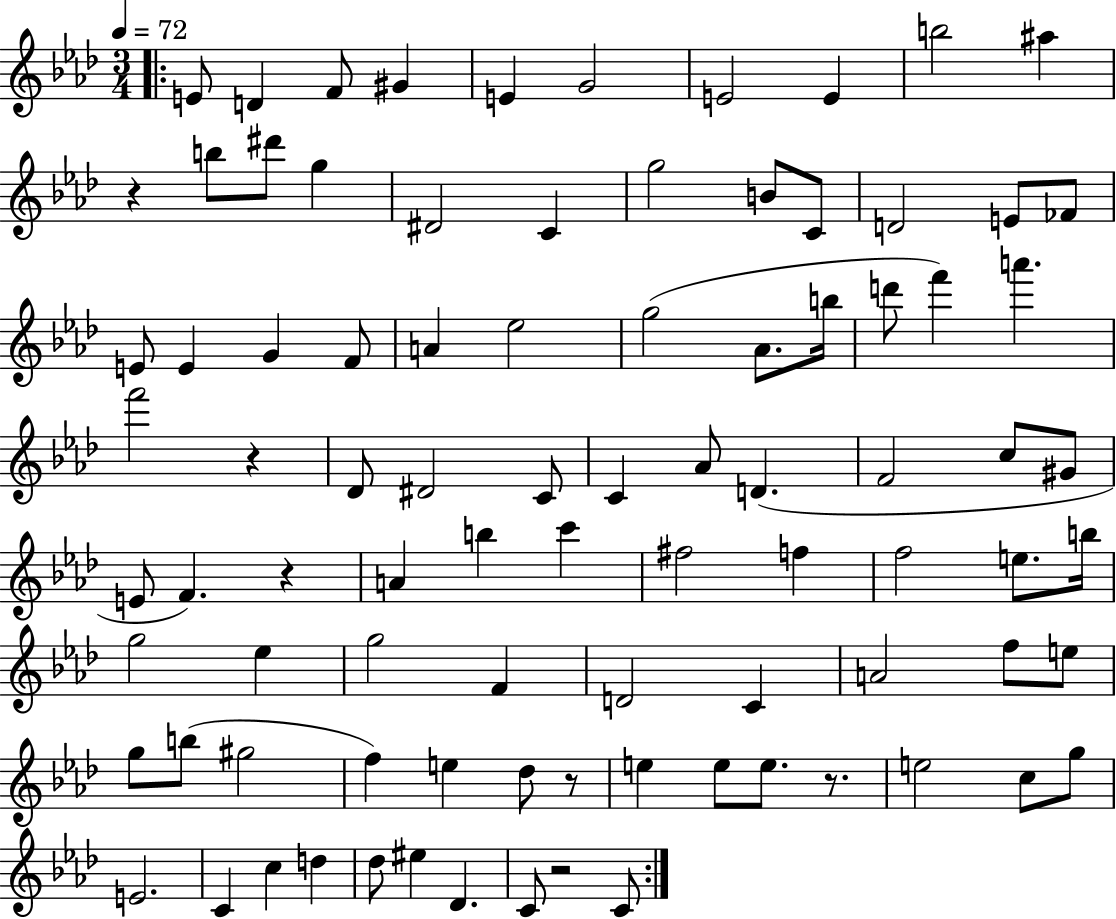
{
  \clef treble
  \numericTimeSignature
  \time 3/4
  \key aes \major
  \tempo 4 = 72
  \repeat volta 2 { \bar ".|:" e'8 d'4 f'8 gis'4 | e'4 g'2 | e'2 e'4 | b''2 ais''4 | \break r4 b''8 dis'''8 g''4 | dis'2 c'4 | g''2 b'8 c'8 | d'2 e'8 fes'8 | \break e'8 e'4 g'4 f'8 | a'4 ees''2 | g''2( aes'8. b''16 | d'''8 f'''4) a'''4. | \break f'''2 r4 | des'8 dis'2 c'8 | c'4 aes'8 d'4.( | f'2 c''8 gis'8 | \break e'8 f'4.) r4 | a'4 b''4 c'''4 | fis''2 f''4 | f''2 e''8. b''16 | \break g''2 ees''4 | g''2 f'4 | d'2 c'4 | a'2 f''8 e''8 | \break g''8 b''8( gis''2 | f''4) e''4 des''8 r8 | e''4 e''8 e''8. r8. | e''2 c''8 g''8 | \break e'2. | c'4 c''4 d''4 | des''8 eis''4 des'4. | c'8 r2 c'8 | \break }
}